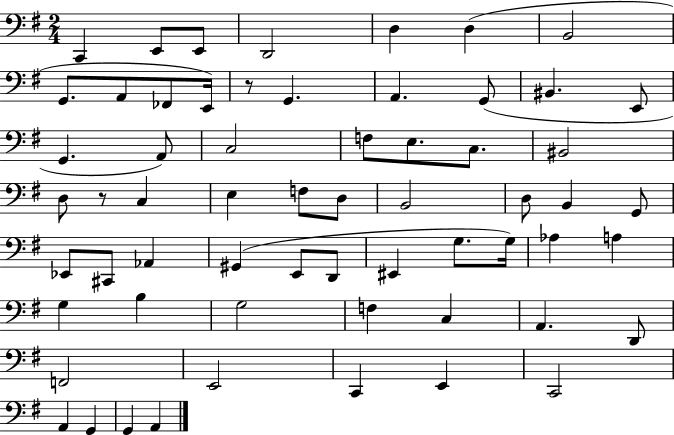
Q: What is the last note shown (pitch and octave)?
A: A2